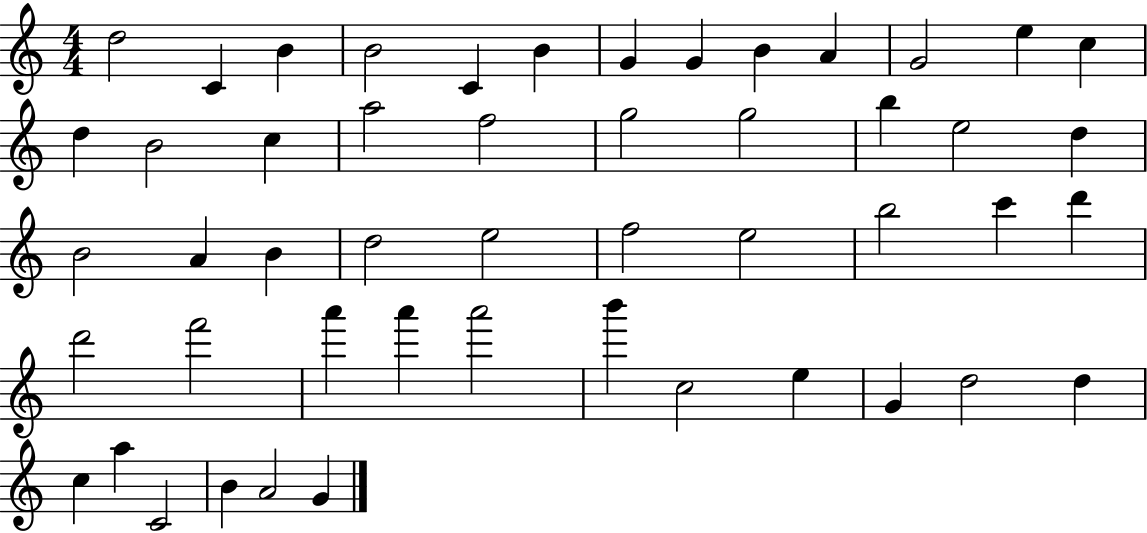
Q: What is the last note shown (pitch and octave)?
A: G4